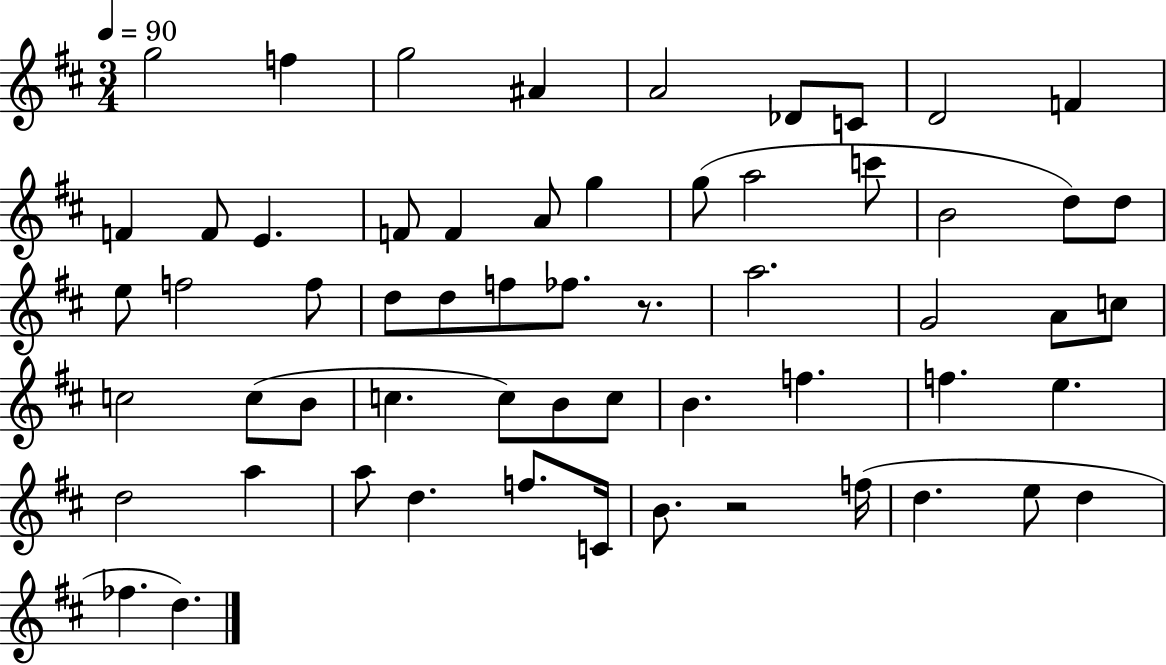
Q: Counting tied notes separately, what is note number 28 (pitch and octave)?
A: F5